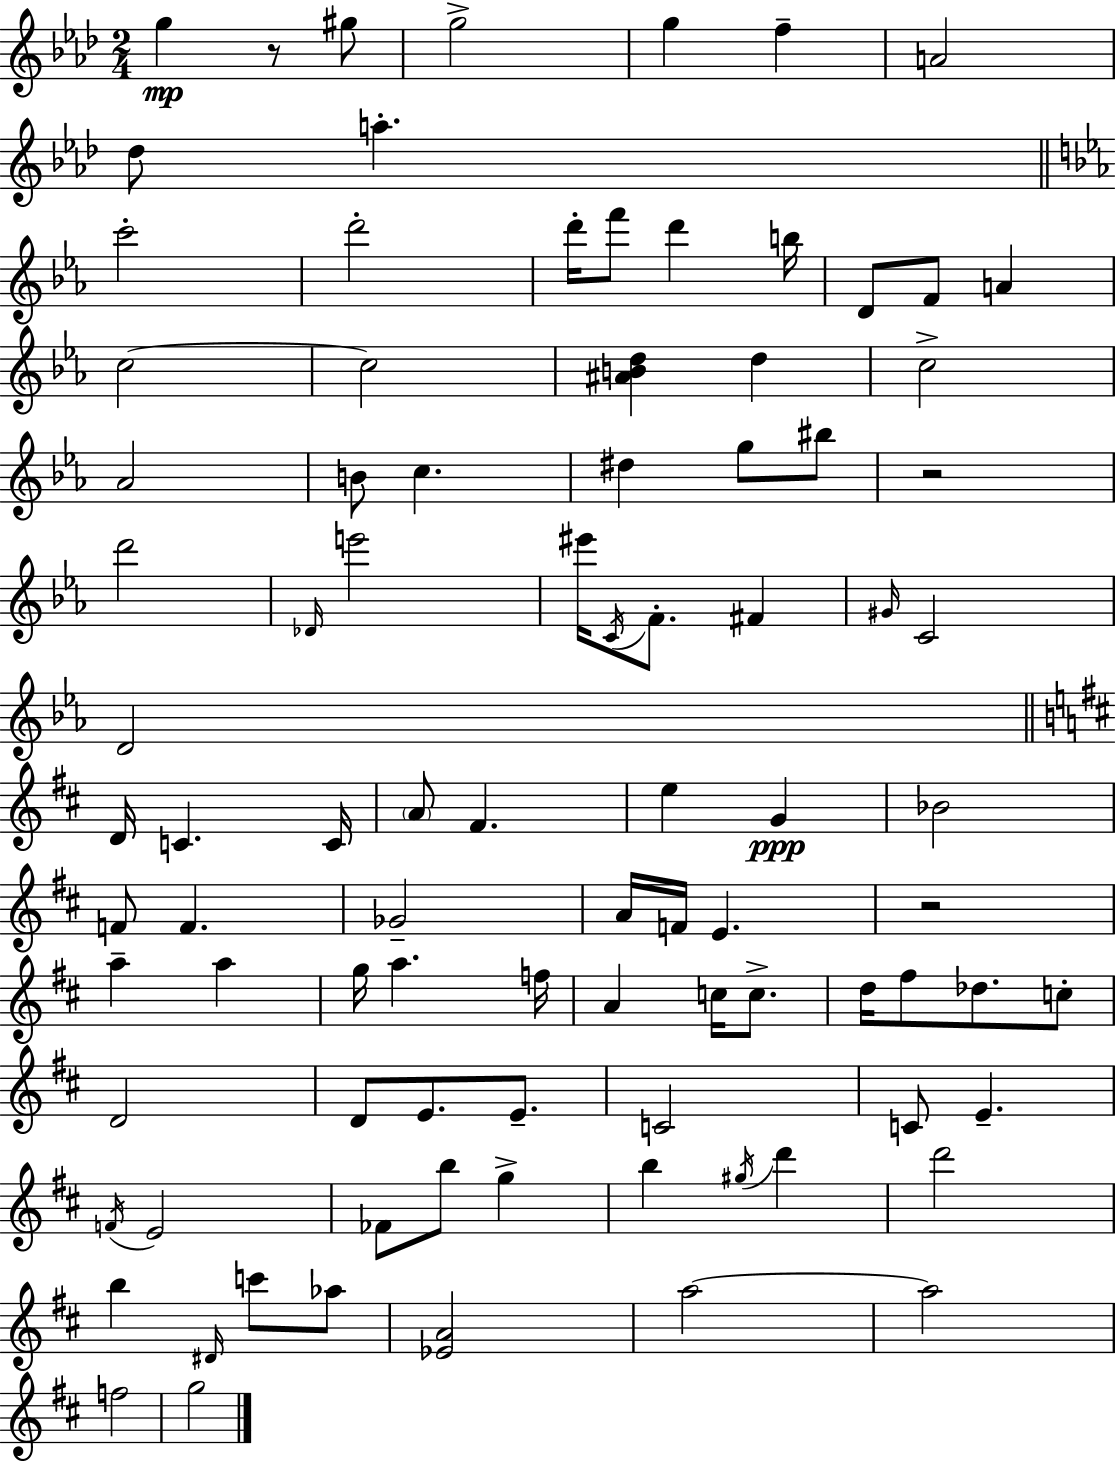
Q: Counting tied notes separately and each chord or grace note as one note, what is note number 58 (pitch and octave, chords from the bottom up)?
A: A4